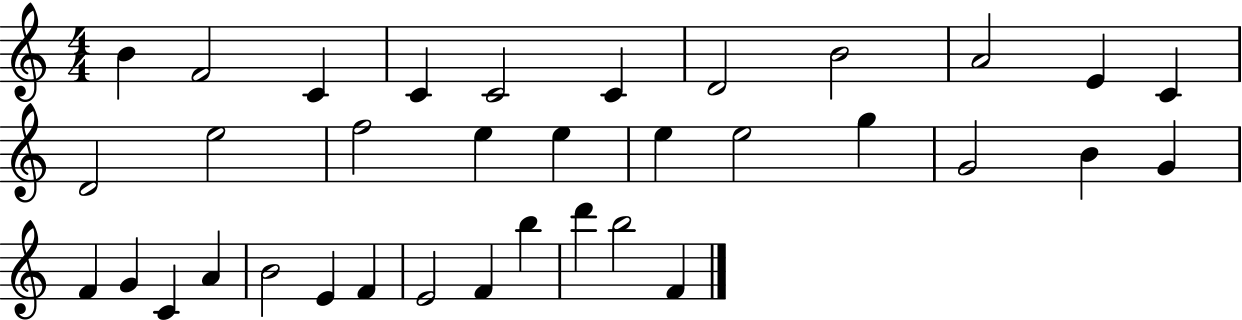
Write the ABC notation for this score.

X:1
T:
M:4/4
L:1/8
K:C
B2 F4 C2 | C2 C4 C2 | D4 B4 | A4 E2 C2 |
D4 e4 | f4 e2 e2 | e2 e4 g2 | G4 B2 G2 |
F2 G2 C2 A2 | B4 E2 F2 | E4 F2 b2 | d'2 b4 F2 |]